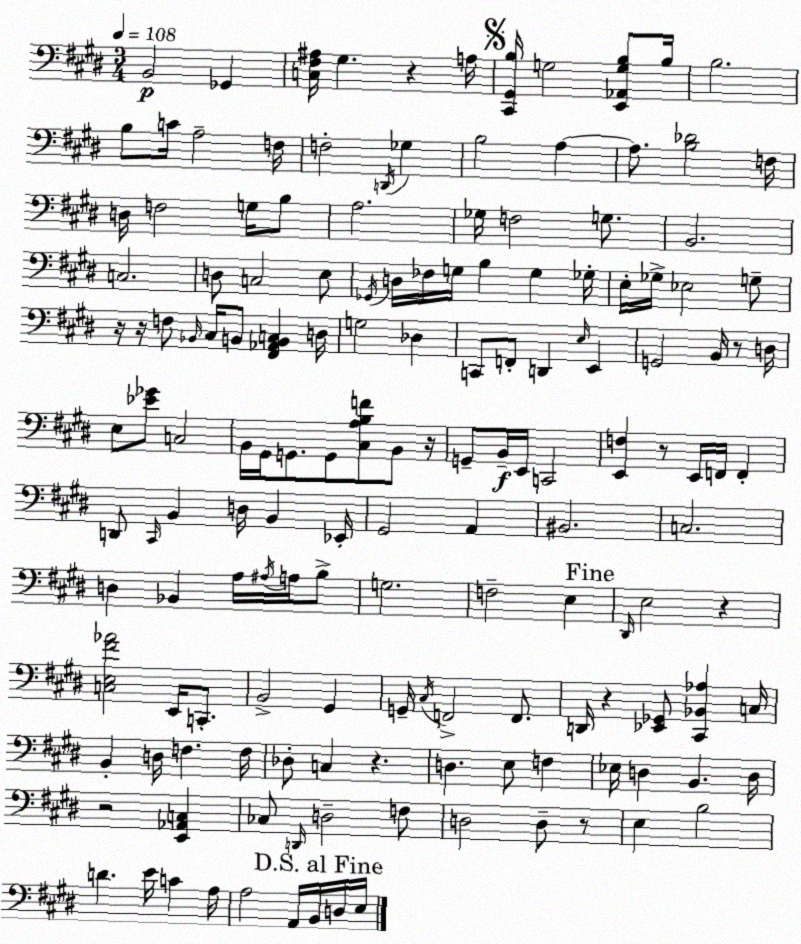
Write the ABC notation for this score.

X:1
T:
M:3/4
L:1/8
Q:1/4=108
K:E clef=bass
!p!B,,4 _G,,2 | [=C,F,^A,]/2 G,3 z2 =A,/2 !segno!| [C,,G,,B,]/2 =G,4 [E,,_A,,=G,B,] B,/2 | B,6 |
B, =C/2 !tenuto!A,4 =F,/2 | .=F,4 {/=D,,/2} _G,2 | B,4 A,2- | A,3/2 [B,_D]4 =F,/2 |
=D,/2 =F,4 =G,/2 B, | A,6 | _G,/2 =F,4 =G,3/2 | B,,6 |
=C,6 | =D, =C,4 E, | {/_G,,/2} =D,/2 _F,/2 =G,/2 B,2 =G,2 ._G,/2 | .E,/2 !accent!_G,/2 _E,4 !tenuto!=G, |
z/2 z/2 =F, {_B,,/2} C,/2 =B,, [^F,,_A,,=B,,=C,]2 =D,/2 | =G,4 _D,2 | =C,, .=F,, =D,,2 {E,/2} E,,2 | =G,,4 B,,/2 z =D,/2 |
E, [_E_G] =C,4 | B,,/2 G,,/2 =G,,3/2 =G,, [C,A,B,=F] B,, z/2 | !tenuto!=G,, !f!!tenuto!B,,/2 E,,/2 =C,,4 | [E,,=F,]2 z E,,/2 =F,,/2 .=F,,2 |
=D,, {C,,/2} B,,2 =D,/2 B,,2 ._E,,/2 | G,,4 A,,2 | ^B,,6 | =C,6 |
=D,2 _B,,2 A,/2 {/^A,/2} =A,/2 !accent!=B, | =G,6 | !tenuto!=F,4 E,2 "^Fine"| {D,,/2} E,4 z2 |
[=C,E,F_A]4 E,,/2 .=C,,3/2 | !accent!B,,4 G,,2 | !tenuto!=G,,/2 {/C,/2} !accent!=F,,4 =F,,3/2 | =D,,/2 z2 [_E,,_G,,] [C,,_B,,_A,]2 =C,/2 |
.B,,2 =D,/2 =F,3 =F,/2 | ._D, =C,2 z3 | =D,3 E, =F,2 | _E,/2 =D,2 B,,3 =D,/2 |
z4 [E,,_A,,=C,]2 | _C, {=D,,/2} !tenuto!=D,4 =F, | =D,4 !tenuto!=D, z | E,2 B,4 |
=D3 E/2 =C2 A,/2 | A,4 A,,/2 B,,/2 =D,/2 E,/2 "^D.S. al Fine"|]